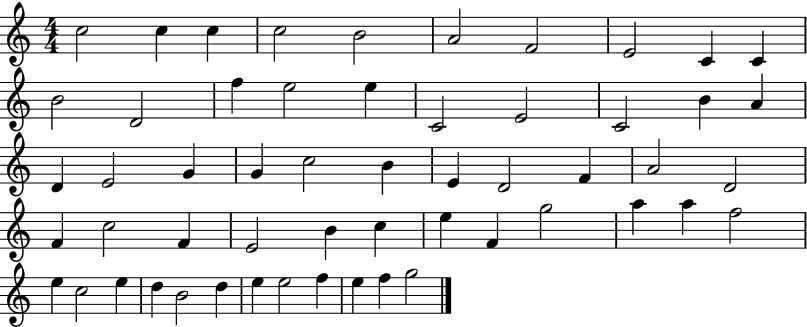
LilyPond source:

{
  \clef treble
  \numericTimeSignature
  \time 4/4
  \key c \major
  c''2 c''4 c''4 | c''2 b'2 | a'2 f'2 | e'2 c'4 c'4 | \break b'2 d'2 | f''4 e''2 e''4 | c'2 e'2 | c'2 b'4 a'4 | \break d'4 e'2 g'4 | g'4 c''2 b'4 | e'4 d'2 f'4 | a'2 d'2 | \break f'4 c''2 f'4 | e'2 b'4 c''4 | e''4 f'4 g''2 | a''4 a''4 f''2 | \break e''4 c''2 e''4 | d''4 b'2 d''4 | e''4 e''2 f''4 | e''4 f''4 g''2 | \break \bar "|."
}